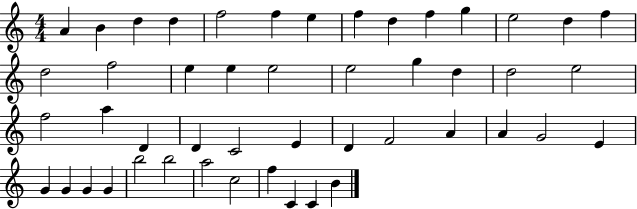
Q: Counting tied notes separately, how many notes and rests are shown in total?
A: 48